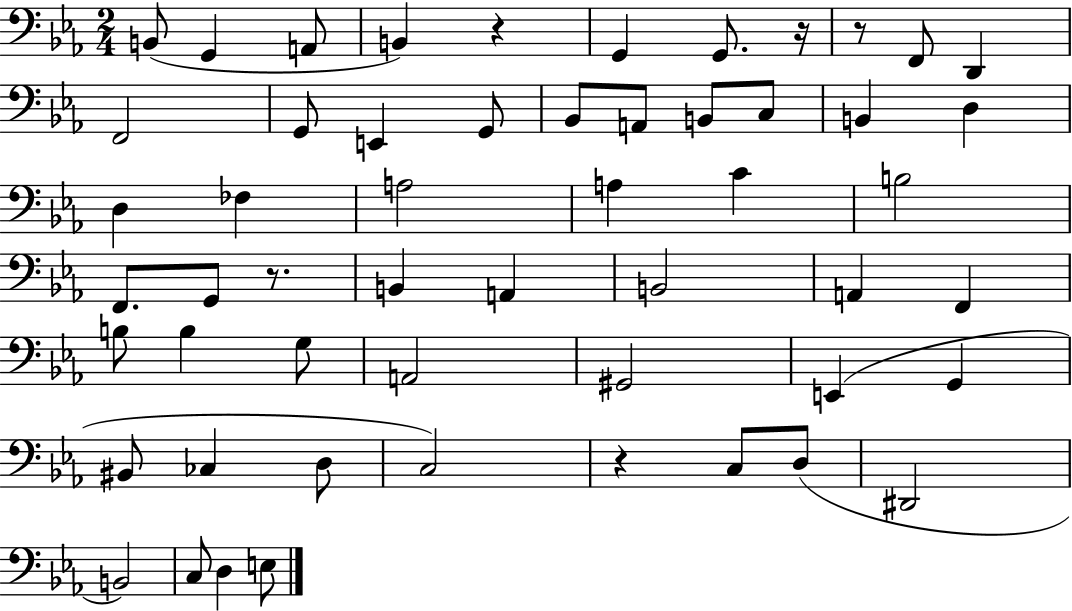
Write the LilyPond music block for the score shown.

{
  \clef bass
  \numericTimeSignature
  \time 2/4
  \key ees \major
  b,8( g,4 a,8 | b,4) r4 | g,4 g,8. r16 | r8 f,8 d,4 | \break f,2 | g,8 e,4 g,8 | bes,8 a,8 b,8 c8 | b,4 d4 | \break d4 fes4 | a2 | a4 c'4 | b2 | \break f,8. g,8 r8. | b,4 a,4 | b,2 | a,4 f,4 | \break b8 b4 g8 | a,2 | gis,2 | e,4( g,4 | \break bis,8 ces4 d8 | c2) | r4 c8 d8( | dis,2 | \break b,2) | c8 d4 e8 | \bar "|."
}